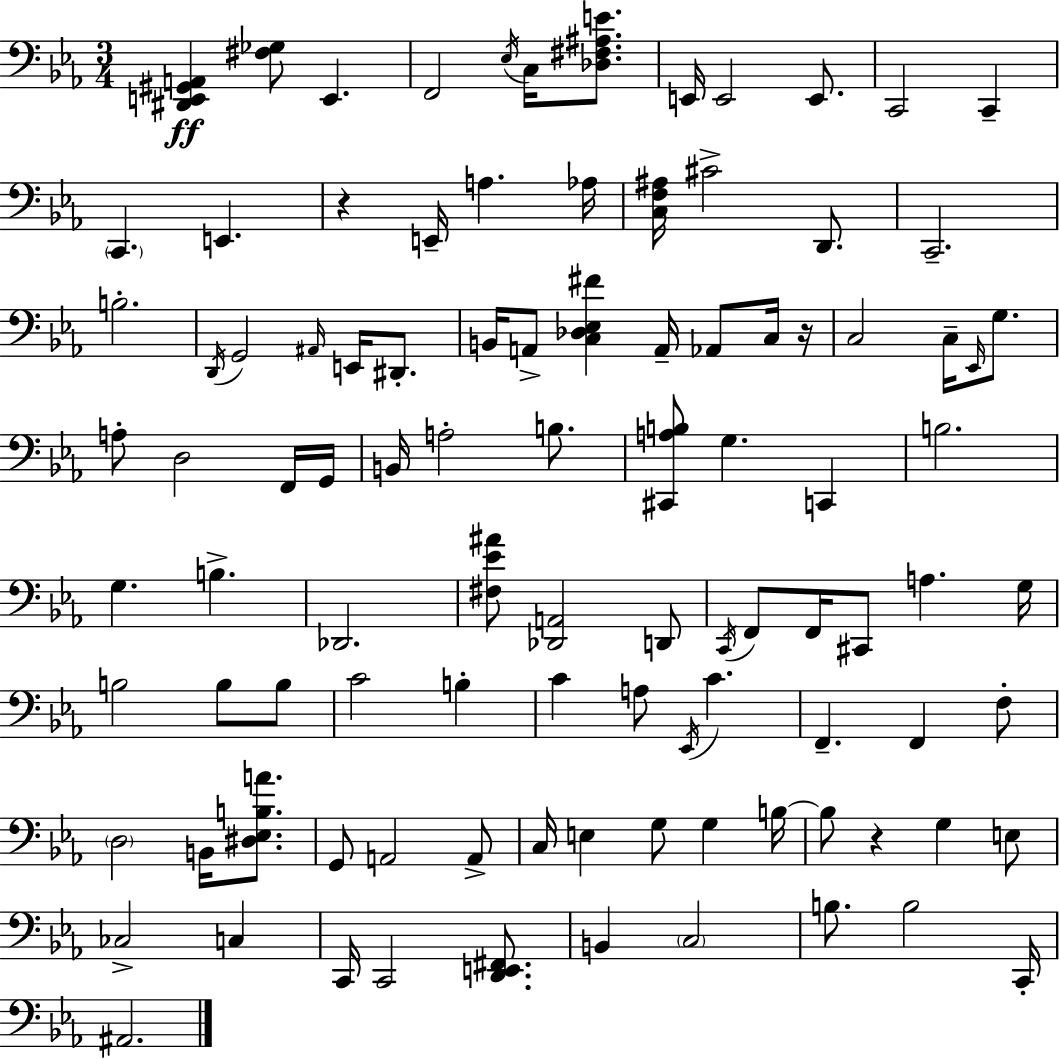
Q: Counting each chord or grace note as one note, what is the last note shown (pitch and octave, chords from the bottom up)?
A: A#2